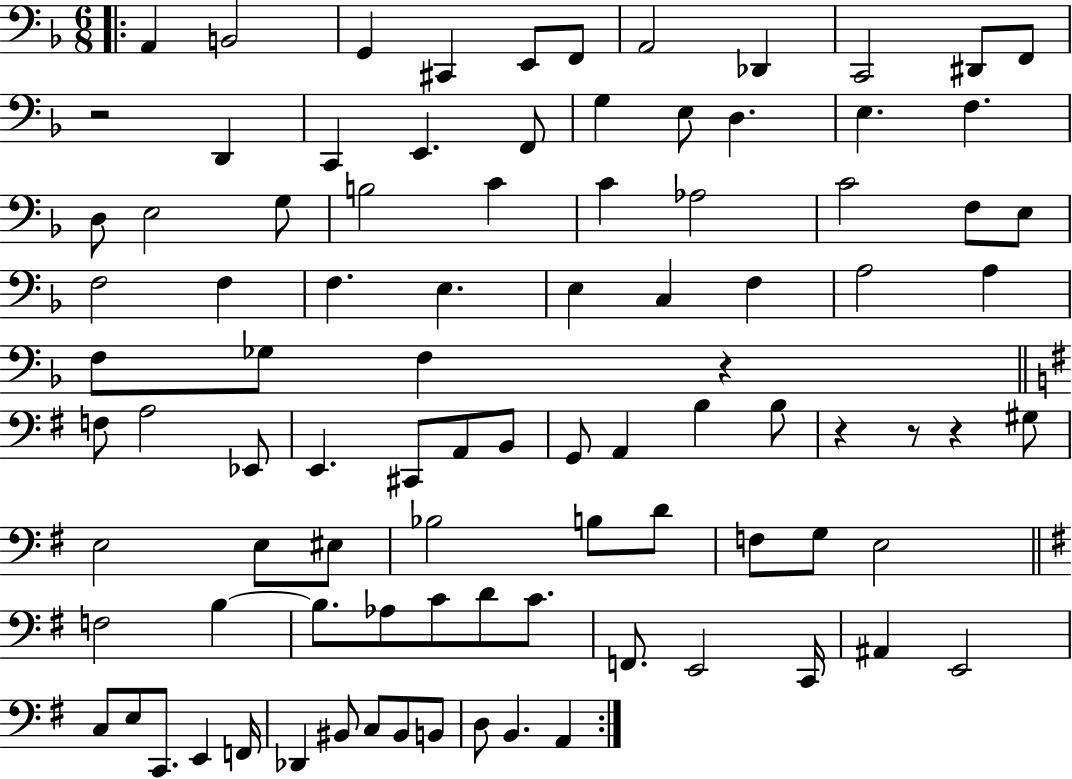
A2/q B2/h G2/q C#2/q E2/e F2/e A2/h Db2/q C2/h D#2/e F2/e R/h D2/q C2/q E2/q. F2/e G3/q E3/e D3/q. E3/q. F3/q. D3/e E3/h G3/e B3/h C4/q C4/q Ab3/h C4/h F3/e E3/e F3/h F3/q F3/q. E3/q. E3/q C3/q F3/q A3/h A3/q F3/e Gb3/e F3/q R/q F3/e A3/h Eb2/e E2/q. C#2/e A2/e B2/e G2/e A2/q B3/q B3/e R/q R/e R/q G#3/e E3/h E3/e E#3/e Bb3/h B3/e D4/e F3/e G3/e E3/h F3/h B3/q B3/e. Ab3/e C4/e D4/e C4/e. F2/e. E2/h C2/s A#2/q E2/h C3/e E3/e C2/e. E2/q F2/s Db2/q B#2/e C3/e B#2/e B2/e D3/e B2/q. A2/q